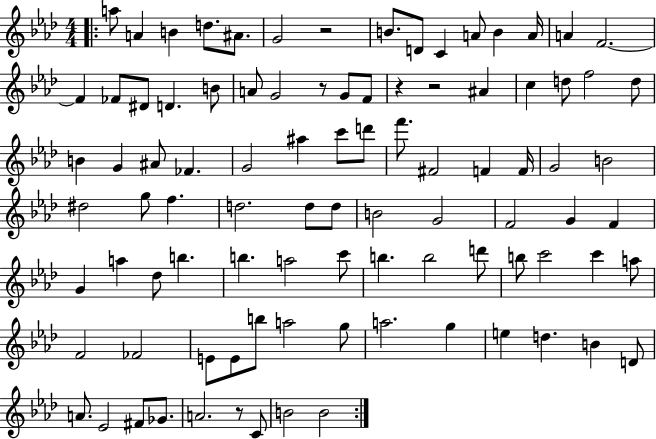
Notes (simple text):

A5/e A4/q B4/q D5/e. A#4/e. G4/h R/h B4/e. D4/e C4/q A4/e B4/q A4/s A4/q F4/h. F4/q Fb4/e D#4/e D4/q. B4/e A4/e G4/h R/e G4/e F4/e R/q R/h A#4/q C5/q D5/e F5/h D5/e B4/q G4/q A#4/e Fb4/q. G4/h A#5/q C6/e D6/e F6/e. F#4/h F4/q F4/s G4/h B4/h D#5/h G5/e F5/q. D5/h. D5/e D5/e B4/h G4/h F4/h G4/q F4/q G4/q A5/q Db5/e B5/q. B5/q. A5/h C6/e B5/q. B5/h D6/e B5/e C6/h C6/q A5/e F4/h Fb4/h E4/e E4/e B5/e A5/h G5/e A5/h. G5/q E5/q D5/q. B4/q D4/e A4/e. Eb4/h F#4/e Gb4/e. A4/h. R/e C4/e B4/h B4/h